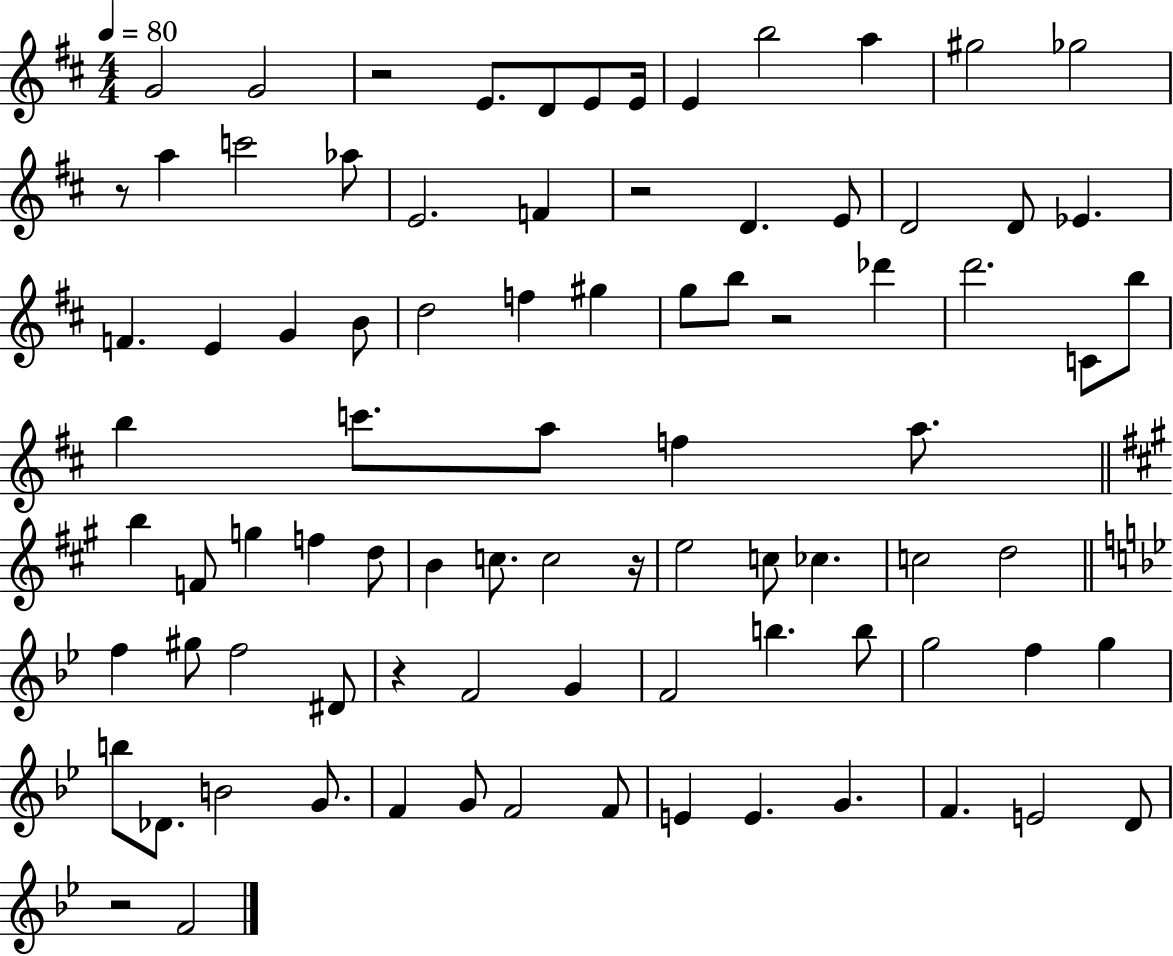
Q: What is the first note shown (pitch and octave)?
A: G4